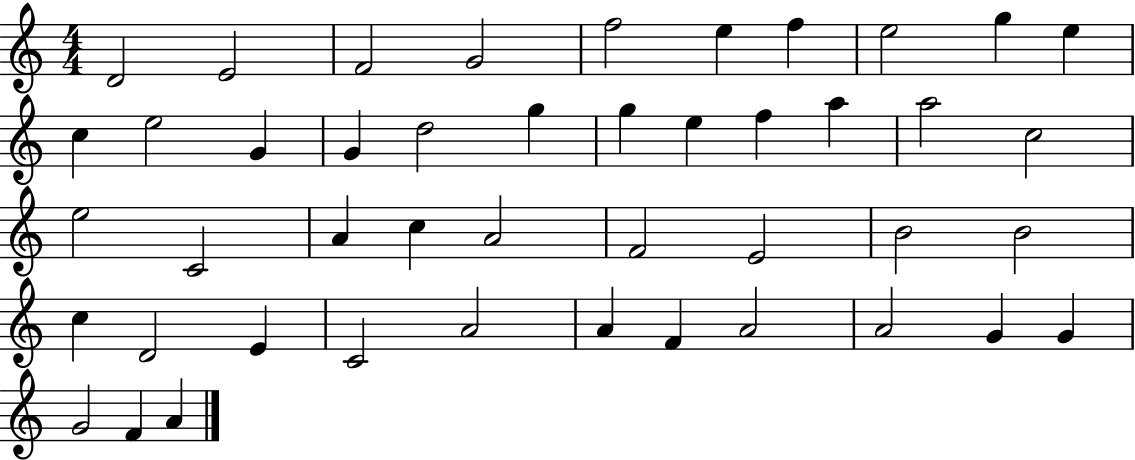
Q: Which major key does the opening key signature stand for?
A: C major